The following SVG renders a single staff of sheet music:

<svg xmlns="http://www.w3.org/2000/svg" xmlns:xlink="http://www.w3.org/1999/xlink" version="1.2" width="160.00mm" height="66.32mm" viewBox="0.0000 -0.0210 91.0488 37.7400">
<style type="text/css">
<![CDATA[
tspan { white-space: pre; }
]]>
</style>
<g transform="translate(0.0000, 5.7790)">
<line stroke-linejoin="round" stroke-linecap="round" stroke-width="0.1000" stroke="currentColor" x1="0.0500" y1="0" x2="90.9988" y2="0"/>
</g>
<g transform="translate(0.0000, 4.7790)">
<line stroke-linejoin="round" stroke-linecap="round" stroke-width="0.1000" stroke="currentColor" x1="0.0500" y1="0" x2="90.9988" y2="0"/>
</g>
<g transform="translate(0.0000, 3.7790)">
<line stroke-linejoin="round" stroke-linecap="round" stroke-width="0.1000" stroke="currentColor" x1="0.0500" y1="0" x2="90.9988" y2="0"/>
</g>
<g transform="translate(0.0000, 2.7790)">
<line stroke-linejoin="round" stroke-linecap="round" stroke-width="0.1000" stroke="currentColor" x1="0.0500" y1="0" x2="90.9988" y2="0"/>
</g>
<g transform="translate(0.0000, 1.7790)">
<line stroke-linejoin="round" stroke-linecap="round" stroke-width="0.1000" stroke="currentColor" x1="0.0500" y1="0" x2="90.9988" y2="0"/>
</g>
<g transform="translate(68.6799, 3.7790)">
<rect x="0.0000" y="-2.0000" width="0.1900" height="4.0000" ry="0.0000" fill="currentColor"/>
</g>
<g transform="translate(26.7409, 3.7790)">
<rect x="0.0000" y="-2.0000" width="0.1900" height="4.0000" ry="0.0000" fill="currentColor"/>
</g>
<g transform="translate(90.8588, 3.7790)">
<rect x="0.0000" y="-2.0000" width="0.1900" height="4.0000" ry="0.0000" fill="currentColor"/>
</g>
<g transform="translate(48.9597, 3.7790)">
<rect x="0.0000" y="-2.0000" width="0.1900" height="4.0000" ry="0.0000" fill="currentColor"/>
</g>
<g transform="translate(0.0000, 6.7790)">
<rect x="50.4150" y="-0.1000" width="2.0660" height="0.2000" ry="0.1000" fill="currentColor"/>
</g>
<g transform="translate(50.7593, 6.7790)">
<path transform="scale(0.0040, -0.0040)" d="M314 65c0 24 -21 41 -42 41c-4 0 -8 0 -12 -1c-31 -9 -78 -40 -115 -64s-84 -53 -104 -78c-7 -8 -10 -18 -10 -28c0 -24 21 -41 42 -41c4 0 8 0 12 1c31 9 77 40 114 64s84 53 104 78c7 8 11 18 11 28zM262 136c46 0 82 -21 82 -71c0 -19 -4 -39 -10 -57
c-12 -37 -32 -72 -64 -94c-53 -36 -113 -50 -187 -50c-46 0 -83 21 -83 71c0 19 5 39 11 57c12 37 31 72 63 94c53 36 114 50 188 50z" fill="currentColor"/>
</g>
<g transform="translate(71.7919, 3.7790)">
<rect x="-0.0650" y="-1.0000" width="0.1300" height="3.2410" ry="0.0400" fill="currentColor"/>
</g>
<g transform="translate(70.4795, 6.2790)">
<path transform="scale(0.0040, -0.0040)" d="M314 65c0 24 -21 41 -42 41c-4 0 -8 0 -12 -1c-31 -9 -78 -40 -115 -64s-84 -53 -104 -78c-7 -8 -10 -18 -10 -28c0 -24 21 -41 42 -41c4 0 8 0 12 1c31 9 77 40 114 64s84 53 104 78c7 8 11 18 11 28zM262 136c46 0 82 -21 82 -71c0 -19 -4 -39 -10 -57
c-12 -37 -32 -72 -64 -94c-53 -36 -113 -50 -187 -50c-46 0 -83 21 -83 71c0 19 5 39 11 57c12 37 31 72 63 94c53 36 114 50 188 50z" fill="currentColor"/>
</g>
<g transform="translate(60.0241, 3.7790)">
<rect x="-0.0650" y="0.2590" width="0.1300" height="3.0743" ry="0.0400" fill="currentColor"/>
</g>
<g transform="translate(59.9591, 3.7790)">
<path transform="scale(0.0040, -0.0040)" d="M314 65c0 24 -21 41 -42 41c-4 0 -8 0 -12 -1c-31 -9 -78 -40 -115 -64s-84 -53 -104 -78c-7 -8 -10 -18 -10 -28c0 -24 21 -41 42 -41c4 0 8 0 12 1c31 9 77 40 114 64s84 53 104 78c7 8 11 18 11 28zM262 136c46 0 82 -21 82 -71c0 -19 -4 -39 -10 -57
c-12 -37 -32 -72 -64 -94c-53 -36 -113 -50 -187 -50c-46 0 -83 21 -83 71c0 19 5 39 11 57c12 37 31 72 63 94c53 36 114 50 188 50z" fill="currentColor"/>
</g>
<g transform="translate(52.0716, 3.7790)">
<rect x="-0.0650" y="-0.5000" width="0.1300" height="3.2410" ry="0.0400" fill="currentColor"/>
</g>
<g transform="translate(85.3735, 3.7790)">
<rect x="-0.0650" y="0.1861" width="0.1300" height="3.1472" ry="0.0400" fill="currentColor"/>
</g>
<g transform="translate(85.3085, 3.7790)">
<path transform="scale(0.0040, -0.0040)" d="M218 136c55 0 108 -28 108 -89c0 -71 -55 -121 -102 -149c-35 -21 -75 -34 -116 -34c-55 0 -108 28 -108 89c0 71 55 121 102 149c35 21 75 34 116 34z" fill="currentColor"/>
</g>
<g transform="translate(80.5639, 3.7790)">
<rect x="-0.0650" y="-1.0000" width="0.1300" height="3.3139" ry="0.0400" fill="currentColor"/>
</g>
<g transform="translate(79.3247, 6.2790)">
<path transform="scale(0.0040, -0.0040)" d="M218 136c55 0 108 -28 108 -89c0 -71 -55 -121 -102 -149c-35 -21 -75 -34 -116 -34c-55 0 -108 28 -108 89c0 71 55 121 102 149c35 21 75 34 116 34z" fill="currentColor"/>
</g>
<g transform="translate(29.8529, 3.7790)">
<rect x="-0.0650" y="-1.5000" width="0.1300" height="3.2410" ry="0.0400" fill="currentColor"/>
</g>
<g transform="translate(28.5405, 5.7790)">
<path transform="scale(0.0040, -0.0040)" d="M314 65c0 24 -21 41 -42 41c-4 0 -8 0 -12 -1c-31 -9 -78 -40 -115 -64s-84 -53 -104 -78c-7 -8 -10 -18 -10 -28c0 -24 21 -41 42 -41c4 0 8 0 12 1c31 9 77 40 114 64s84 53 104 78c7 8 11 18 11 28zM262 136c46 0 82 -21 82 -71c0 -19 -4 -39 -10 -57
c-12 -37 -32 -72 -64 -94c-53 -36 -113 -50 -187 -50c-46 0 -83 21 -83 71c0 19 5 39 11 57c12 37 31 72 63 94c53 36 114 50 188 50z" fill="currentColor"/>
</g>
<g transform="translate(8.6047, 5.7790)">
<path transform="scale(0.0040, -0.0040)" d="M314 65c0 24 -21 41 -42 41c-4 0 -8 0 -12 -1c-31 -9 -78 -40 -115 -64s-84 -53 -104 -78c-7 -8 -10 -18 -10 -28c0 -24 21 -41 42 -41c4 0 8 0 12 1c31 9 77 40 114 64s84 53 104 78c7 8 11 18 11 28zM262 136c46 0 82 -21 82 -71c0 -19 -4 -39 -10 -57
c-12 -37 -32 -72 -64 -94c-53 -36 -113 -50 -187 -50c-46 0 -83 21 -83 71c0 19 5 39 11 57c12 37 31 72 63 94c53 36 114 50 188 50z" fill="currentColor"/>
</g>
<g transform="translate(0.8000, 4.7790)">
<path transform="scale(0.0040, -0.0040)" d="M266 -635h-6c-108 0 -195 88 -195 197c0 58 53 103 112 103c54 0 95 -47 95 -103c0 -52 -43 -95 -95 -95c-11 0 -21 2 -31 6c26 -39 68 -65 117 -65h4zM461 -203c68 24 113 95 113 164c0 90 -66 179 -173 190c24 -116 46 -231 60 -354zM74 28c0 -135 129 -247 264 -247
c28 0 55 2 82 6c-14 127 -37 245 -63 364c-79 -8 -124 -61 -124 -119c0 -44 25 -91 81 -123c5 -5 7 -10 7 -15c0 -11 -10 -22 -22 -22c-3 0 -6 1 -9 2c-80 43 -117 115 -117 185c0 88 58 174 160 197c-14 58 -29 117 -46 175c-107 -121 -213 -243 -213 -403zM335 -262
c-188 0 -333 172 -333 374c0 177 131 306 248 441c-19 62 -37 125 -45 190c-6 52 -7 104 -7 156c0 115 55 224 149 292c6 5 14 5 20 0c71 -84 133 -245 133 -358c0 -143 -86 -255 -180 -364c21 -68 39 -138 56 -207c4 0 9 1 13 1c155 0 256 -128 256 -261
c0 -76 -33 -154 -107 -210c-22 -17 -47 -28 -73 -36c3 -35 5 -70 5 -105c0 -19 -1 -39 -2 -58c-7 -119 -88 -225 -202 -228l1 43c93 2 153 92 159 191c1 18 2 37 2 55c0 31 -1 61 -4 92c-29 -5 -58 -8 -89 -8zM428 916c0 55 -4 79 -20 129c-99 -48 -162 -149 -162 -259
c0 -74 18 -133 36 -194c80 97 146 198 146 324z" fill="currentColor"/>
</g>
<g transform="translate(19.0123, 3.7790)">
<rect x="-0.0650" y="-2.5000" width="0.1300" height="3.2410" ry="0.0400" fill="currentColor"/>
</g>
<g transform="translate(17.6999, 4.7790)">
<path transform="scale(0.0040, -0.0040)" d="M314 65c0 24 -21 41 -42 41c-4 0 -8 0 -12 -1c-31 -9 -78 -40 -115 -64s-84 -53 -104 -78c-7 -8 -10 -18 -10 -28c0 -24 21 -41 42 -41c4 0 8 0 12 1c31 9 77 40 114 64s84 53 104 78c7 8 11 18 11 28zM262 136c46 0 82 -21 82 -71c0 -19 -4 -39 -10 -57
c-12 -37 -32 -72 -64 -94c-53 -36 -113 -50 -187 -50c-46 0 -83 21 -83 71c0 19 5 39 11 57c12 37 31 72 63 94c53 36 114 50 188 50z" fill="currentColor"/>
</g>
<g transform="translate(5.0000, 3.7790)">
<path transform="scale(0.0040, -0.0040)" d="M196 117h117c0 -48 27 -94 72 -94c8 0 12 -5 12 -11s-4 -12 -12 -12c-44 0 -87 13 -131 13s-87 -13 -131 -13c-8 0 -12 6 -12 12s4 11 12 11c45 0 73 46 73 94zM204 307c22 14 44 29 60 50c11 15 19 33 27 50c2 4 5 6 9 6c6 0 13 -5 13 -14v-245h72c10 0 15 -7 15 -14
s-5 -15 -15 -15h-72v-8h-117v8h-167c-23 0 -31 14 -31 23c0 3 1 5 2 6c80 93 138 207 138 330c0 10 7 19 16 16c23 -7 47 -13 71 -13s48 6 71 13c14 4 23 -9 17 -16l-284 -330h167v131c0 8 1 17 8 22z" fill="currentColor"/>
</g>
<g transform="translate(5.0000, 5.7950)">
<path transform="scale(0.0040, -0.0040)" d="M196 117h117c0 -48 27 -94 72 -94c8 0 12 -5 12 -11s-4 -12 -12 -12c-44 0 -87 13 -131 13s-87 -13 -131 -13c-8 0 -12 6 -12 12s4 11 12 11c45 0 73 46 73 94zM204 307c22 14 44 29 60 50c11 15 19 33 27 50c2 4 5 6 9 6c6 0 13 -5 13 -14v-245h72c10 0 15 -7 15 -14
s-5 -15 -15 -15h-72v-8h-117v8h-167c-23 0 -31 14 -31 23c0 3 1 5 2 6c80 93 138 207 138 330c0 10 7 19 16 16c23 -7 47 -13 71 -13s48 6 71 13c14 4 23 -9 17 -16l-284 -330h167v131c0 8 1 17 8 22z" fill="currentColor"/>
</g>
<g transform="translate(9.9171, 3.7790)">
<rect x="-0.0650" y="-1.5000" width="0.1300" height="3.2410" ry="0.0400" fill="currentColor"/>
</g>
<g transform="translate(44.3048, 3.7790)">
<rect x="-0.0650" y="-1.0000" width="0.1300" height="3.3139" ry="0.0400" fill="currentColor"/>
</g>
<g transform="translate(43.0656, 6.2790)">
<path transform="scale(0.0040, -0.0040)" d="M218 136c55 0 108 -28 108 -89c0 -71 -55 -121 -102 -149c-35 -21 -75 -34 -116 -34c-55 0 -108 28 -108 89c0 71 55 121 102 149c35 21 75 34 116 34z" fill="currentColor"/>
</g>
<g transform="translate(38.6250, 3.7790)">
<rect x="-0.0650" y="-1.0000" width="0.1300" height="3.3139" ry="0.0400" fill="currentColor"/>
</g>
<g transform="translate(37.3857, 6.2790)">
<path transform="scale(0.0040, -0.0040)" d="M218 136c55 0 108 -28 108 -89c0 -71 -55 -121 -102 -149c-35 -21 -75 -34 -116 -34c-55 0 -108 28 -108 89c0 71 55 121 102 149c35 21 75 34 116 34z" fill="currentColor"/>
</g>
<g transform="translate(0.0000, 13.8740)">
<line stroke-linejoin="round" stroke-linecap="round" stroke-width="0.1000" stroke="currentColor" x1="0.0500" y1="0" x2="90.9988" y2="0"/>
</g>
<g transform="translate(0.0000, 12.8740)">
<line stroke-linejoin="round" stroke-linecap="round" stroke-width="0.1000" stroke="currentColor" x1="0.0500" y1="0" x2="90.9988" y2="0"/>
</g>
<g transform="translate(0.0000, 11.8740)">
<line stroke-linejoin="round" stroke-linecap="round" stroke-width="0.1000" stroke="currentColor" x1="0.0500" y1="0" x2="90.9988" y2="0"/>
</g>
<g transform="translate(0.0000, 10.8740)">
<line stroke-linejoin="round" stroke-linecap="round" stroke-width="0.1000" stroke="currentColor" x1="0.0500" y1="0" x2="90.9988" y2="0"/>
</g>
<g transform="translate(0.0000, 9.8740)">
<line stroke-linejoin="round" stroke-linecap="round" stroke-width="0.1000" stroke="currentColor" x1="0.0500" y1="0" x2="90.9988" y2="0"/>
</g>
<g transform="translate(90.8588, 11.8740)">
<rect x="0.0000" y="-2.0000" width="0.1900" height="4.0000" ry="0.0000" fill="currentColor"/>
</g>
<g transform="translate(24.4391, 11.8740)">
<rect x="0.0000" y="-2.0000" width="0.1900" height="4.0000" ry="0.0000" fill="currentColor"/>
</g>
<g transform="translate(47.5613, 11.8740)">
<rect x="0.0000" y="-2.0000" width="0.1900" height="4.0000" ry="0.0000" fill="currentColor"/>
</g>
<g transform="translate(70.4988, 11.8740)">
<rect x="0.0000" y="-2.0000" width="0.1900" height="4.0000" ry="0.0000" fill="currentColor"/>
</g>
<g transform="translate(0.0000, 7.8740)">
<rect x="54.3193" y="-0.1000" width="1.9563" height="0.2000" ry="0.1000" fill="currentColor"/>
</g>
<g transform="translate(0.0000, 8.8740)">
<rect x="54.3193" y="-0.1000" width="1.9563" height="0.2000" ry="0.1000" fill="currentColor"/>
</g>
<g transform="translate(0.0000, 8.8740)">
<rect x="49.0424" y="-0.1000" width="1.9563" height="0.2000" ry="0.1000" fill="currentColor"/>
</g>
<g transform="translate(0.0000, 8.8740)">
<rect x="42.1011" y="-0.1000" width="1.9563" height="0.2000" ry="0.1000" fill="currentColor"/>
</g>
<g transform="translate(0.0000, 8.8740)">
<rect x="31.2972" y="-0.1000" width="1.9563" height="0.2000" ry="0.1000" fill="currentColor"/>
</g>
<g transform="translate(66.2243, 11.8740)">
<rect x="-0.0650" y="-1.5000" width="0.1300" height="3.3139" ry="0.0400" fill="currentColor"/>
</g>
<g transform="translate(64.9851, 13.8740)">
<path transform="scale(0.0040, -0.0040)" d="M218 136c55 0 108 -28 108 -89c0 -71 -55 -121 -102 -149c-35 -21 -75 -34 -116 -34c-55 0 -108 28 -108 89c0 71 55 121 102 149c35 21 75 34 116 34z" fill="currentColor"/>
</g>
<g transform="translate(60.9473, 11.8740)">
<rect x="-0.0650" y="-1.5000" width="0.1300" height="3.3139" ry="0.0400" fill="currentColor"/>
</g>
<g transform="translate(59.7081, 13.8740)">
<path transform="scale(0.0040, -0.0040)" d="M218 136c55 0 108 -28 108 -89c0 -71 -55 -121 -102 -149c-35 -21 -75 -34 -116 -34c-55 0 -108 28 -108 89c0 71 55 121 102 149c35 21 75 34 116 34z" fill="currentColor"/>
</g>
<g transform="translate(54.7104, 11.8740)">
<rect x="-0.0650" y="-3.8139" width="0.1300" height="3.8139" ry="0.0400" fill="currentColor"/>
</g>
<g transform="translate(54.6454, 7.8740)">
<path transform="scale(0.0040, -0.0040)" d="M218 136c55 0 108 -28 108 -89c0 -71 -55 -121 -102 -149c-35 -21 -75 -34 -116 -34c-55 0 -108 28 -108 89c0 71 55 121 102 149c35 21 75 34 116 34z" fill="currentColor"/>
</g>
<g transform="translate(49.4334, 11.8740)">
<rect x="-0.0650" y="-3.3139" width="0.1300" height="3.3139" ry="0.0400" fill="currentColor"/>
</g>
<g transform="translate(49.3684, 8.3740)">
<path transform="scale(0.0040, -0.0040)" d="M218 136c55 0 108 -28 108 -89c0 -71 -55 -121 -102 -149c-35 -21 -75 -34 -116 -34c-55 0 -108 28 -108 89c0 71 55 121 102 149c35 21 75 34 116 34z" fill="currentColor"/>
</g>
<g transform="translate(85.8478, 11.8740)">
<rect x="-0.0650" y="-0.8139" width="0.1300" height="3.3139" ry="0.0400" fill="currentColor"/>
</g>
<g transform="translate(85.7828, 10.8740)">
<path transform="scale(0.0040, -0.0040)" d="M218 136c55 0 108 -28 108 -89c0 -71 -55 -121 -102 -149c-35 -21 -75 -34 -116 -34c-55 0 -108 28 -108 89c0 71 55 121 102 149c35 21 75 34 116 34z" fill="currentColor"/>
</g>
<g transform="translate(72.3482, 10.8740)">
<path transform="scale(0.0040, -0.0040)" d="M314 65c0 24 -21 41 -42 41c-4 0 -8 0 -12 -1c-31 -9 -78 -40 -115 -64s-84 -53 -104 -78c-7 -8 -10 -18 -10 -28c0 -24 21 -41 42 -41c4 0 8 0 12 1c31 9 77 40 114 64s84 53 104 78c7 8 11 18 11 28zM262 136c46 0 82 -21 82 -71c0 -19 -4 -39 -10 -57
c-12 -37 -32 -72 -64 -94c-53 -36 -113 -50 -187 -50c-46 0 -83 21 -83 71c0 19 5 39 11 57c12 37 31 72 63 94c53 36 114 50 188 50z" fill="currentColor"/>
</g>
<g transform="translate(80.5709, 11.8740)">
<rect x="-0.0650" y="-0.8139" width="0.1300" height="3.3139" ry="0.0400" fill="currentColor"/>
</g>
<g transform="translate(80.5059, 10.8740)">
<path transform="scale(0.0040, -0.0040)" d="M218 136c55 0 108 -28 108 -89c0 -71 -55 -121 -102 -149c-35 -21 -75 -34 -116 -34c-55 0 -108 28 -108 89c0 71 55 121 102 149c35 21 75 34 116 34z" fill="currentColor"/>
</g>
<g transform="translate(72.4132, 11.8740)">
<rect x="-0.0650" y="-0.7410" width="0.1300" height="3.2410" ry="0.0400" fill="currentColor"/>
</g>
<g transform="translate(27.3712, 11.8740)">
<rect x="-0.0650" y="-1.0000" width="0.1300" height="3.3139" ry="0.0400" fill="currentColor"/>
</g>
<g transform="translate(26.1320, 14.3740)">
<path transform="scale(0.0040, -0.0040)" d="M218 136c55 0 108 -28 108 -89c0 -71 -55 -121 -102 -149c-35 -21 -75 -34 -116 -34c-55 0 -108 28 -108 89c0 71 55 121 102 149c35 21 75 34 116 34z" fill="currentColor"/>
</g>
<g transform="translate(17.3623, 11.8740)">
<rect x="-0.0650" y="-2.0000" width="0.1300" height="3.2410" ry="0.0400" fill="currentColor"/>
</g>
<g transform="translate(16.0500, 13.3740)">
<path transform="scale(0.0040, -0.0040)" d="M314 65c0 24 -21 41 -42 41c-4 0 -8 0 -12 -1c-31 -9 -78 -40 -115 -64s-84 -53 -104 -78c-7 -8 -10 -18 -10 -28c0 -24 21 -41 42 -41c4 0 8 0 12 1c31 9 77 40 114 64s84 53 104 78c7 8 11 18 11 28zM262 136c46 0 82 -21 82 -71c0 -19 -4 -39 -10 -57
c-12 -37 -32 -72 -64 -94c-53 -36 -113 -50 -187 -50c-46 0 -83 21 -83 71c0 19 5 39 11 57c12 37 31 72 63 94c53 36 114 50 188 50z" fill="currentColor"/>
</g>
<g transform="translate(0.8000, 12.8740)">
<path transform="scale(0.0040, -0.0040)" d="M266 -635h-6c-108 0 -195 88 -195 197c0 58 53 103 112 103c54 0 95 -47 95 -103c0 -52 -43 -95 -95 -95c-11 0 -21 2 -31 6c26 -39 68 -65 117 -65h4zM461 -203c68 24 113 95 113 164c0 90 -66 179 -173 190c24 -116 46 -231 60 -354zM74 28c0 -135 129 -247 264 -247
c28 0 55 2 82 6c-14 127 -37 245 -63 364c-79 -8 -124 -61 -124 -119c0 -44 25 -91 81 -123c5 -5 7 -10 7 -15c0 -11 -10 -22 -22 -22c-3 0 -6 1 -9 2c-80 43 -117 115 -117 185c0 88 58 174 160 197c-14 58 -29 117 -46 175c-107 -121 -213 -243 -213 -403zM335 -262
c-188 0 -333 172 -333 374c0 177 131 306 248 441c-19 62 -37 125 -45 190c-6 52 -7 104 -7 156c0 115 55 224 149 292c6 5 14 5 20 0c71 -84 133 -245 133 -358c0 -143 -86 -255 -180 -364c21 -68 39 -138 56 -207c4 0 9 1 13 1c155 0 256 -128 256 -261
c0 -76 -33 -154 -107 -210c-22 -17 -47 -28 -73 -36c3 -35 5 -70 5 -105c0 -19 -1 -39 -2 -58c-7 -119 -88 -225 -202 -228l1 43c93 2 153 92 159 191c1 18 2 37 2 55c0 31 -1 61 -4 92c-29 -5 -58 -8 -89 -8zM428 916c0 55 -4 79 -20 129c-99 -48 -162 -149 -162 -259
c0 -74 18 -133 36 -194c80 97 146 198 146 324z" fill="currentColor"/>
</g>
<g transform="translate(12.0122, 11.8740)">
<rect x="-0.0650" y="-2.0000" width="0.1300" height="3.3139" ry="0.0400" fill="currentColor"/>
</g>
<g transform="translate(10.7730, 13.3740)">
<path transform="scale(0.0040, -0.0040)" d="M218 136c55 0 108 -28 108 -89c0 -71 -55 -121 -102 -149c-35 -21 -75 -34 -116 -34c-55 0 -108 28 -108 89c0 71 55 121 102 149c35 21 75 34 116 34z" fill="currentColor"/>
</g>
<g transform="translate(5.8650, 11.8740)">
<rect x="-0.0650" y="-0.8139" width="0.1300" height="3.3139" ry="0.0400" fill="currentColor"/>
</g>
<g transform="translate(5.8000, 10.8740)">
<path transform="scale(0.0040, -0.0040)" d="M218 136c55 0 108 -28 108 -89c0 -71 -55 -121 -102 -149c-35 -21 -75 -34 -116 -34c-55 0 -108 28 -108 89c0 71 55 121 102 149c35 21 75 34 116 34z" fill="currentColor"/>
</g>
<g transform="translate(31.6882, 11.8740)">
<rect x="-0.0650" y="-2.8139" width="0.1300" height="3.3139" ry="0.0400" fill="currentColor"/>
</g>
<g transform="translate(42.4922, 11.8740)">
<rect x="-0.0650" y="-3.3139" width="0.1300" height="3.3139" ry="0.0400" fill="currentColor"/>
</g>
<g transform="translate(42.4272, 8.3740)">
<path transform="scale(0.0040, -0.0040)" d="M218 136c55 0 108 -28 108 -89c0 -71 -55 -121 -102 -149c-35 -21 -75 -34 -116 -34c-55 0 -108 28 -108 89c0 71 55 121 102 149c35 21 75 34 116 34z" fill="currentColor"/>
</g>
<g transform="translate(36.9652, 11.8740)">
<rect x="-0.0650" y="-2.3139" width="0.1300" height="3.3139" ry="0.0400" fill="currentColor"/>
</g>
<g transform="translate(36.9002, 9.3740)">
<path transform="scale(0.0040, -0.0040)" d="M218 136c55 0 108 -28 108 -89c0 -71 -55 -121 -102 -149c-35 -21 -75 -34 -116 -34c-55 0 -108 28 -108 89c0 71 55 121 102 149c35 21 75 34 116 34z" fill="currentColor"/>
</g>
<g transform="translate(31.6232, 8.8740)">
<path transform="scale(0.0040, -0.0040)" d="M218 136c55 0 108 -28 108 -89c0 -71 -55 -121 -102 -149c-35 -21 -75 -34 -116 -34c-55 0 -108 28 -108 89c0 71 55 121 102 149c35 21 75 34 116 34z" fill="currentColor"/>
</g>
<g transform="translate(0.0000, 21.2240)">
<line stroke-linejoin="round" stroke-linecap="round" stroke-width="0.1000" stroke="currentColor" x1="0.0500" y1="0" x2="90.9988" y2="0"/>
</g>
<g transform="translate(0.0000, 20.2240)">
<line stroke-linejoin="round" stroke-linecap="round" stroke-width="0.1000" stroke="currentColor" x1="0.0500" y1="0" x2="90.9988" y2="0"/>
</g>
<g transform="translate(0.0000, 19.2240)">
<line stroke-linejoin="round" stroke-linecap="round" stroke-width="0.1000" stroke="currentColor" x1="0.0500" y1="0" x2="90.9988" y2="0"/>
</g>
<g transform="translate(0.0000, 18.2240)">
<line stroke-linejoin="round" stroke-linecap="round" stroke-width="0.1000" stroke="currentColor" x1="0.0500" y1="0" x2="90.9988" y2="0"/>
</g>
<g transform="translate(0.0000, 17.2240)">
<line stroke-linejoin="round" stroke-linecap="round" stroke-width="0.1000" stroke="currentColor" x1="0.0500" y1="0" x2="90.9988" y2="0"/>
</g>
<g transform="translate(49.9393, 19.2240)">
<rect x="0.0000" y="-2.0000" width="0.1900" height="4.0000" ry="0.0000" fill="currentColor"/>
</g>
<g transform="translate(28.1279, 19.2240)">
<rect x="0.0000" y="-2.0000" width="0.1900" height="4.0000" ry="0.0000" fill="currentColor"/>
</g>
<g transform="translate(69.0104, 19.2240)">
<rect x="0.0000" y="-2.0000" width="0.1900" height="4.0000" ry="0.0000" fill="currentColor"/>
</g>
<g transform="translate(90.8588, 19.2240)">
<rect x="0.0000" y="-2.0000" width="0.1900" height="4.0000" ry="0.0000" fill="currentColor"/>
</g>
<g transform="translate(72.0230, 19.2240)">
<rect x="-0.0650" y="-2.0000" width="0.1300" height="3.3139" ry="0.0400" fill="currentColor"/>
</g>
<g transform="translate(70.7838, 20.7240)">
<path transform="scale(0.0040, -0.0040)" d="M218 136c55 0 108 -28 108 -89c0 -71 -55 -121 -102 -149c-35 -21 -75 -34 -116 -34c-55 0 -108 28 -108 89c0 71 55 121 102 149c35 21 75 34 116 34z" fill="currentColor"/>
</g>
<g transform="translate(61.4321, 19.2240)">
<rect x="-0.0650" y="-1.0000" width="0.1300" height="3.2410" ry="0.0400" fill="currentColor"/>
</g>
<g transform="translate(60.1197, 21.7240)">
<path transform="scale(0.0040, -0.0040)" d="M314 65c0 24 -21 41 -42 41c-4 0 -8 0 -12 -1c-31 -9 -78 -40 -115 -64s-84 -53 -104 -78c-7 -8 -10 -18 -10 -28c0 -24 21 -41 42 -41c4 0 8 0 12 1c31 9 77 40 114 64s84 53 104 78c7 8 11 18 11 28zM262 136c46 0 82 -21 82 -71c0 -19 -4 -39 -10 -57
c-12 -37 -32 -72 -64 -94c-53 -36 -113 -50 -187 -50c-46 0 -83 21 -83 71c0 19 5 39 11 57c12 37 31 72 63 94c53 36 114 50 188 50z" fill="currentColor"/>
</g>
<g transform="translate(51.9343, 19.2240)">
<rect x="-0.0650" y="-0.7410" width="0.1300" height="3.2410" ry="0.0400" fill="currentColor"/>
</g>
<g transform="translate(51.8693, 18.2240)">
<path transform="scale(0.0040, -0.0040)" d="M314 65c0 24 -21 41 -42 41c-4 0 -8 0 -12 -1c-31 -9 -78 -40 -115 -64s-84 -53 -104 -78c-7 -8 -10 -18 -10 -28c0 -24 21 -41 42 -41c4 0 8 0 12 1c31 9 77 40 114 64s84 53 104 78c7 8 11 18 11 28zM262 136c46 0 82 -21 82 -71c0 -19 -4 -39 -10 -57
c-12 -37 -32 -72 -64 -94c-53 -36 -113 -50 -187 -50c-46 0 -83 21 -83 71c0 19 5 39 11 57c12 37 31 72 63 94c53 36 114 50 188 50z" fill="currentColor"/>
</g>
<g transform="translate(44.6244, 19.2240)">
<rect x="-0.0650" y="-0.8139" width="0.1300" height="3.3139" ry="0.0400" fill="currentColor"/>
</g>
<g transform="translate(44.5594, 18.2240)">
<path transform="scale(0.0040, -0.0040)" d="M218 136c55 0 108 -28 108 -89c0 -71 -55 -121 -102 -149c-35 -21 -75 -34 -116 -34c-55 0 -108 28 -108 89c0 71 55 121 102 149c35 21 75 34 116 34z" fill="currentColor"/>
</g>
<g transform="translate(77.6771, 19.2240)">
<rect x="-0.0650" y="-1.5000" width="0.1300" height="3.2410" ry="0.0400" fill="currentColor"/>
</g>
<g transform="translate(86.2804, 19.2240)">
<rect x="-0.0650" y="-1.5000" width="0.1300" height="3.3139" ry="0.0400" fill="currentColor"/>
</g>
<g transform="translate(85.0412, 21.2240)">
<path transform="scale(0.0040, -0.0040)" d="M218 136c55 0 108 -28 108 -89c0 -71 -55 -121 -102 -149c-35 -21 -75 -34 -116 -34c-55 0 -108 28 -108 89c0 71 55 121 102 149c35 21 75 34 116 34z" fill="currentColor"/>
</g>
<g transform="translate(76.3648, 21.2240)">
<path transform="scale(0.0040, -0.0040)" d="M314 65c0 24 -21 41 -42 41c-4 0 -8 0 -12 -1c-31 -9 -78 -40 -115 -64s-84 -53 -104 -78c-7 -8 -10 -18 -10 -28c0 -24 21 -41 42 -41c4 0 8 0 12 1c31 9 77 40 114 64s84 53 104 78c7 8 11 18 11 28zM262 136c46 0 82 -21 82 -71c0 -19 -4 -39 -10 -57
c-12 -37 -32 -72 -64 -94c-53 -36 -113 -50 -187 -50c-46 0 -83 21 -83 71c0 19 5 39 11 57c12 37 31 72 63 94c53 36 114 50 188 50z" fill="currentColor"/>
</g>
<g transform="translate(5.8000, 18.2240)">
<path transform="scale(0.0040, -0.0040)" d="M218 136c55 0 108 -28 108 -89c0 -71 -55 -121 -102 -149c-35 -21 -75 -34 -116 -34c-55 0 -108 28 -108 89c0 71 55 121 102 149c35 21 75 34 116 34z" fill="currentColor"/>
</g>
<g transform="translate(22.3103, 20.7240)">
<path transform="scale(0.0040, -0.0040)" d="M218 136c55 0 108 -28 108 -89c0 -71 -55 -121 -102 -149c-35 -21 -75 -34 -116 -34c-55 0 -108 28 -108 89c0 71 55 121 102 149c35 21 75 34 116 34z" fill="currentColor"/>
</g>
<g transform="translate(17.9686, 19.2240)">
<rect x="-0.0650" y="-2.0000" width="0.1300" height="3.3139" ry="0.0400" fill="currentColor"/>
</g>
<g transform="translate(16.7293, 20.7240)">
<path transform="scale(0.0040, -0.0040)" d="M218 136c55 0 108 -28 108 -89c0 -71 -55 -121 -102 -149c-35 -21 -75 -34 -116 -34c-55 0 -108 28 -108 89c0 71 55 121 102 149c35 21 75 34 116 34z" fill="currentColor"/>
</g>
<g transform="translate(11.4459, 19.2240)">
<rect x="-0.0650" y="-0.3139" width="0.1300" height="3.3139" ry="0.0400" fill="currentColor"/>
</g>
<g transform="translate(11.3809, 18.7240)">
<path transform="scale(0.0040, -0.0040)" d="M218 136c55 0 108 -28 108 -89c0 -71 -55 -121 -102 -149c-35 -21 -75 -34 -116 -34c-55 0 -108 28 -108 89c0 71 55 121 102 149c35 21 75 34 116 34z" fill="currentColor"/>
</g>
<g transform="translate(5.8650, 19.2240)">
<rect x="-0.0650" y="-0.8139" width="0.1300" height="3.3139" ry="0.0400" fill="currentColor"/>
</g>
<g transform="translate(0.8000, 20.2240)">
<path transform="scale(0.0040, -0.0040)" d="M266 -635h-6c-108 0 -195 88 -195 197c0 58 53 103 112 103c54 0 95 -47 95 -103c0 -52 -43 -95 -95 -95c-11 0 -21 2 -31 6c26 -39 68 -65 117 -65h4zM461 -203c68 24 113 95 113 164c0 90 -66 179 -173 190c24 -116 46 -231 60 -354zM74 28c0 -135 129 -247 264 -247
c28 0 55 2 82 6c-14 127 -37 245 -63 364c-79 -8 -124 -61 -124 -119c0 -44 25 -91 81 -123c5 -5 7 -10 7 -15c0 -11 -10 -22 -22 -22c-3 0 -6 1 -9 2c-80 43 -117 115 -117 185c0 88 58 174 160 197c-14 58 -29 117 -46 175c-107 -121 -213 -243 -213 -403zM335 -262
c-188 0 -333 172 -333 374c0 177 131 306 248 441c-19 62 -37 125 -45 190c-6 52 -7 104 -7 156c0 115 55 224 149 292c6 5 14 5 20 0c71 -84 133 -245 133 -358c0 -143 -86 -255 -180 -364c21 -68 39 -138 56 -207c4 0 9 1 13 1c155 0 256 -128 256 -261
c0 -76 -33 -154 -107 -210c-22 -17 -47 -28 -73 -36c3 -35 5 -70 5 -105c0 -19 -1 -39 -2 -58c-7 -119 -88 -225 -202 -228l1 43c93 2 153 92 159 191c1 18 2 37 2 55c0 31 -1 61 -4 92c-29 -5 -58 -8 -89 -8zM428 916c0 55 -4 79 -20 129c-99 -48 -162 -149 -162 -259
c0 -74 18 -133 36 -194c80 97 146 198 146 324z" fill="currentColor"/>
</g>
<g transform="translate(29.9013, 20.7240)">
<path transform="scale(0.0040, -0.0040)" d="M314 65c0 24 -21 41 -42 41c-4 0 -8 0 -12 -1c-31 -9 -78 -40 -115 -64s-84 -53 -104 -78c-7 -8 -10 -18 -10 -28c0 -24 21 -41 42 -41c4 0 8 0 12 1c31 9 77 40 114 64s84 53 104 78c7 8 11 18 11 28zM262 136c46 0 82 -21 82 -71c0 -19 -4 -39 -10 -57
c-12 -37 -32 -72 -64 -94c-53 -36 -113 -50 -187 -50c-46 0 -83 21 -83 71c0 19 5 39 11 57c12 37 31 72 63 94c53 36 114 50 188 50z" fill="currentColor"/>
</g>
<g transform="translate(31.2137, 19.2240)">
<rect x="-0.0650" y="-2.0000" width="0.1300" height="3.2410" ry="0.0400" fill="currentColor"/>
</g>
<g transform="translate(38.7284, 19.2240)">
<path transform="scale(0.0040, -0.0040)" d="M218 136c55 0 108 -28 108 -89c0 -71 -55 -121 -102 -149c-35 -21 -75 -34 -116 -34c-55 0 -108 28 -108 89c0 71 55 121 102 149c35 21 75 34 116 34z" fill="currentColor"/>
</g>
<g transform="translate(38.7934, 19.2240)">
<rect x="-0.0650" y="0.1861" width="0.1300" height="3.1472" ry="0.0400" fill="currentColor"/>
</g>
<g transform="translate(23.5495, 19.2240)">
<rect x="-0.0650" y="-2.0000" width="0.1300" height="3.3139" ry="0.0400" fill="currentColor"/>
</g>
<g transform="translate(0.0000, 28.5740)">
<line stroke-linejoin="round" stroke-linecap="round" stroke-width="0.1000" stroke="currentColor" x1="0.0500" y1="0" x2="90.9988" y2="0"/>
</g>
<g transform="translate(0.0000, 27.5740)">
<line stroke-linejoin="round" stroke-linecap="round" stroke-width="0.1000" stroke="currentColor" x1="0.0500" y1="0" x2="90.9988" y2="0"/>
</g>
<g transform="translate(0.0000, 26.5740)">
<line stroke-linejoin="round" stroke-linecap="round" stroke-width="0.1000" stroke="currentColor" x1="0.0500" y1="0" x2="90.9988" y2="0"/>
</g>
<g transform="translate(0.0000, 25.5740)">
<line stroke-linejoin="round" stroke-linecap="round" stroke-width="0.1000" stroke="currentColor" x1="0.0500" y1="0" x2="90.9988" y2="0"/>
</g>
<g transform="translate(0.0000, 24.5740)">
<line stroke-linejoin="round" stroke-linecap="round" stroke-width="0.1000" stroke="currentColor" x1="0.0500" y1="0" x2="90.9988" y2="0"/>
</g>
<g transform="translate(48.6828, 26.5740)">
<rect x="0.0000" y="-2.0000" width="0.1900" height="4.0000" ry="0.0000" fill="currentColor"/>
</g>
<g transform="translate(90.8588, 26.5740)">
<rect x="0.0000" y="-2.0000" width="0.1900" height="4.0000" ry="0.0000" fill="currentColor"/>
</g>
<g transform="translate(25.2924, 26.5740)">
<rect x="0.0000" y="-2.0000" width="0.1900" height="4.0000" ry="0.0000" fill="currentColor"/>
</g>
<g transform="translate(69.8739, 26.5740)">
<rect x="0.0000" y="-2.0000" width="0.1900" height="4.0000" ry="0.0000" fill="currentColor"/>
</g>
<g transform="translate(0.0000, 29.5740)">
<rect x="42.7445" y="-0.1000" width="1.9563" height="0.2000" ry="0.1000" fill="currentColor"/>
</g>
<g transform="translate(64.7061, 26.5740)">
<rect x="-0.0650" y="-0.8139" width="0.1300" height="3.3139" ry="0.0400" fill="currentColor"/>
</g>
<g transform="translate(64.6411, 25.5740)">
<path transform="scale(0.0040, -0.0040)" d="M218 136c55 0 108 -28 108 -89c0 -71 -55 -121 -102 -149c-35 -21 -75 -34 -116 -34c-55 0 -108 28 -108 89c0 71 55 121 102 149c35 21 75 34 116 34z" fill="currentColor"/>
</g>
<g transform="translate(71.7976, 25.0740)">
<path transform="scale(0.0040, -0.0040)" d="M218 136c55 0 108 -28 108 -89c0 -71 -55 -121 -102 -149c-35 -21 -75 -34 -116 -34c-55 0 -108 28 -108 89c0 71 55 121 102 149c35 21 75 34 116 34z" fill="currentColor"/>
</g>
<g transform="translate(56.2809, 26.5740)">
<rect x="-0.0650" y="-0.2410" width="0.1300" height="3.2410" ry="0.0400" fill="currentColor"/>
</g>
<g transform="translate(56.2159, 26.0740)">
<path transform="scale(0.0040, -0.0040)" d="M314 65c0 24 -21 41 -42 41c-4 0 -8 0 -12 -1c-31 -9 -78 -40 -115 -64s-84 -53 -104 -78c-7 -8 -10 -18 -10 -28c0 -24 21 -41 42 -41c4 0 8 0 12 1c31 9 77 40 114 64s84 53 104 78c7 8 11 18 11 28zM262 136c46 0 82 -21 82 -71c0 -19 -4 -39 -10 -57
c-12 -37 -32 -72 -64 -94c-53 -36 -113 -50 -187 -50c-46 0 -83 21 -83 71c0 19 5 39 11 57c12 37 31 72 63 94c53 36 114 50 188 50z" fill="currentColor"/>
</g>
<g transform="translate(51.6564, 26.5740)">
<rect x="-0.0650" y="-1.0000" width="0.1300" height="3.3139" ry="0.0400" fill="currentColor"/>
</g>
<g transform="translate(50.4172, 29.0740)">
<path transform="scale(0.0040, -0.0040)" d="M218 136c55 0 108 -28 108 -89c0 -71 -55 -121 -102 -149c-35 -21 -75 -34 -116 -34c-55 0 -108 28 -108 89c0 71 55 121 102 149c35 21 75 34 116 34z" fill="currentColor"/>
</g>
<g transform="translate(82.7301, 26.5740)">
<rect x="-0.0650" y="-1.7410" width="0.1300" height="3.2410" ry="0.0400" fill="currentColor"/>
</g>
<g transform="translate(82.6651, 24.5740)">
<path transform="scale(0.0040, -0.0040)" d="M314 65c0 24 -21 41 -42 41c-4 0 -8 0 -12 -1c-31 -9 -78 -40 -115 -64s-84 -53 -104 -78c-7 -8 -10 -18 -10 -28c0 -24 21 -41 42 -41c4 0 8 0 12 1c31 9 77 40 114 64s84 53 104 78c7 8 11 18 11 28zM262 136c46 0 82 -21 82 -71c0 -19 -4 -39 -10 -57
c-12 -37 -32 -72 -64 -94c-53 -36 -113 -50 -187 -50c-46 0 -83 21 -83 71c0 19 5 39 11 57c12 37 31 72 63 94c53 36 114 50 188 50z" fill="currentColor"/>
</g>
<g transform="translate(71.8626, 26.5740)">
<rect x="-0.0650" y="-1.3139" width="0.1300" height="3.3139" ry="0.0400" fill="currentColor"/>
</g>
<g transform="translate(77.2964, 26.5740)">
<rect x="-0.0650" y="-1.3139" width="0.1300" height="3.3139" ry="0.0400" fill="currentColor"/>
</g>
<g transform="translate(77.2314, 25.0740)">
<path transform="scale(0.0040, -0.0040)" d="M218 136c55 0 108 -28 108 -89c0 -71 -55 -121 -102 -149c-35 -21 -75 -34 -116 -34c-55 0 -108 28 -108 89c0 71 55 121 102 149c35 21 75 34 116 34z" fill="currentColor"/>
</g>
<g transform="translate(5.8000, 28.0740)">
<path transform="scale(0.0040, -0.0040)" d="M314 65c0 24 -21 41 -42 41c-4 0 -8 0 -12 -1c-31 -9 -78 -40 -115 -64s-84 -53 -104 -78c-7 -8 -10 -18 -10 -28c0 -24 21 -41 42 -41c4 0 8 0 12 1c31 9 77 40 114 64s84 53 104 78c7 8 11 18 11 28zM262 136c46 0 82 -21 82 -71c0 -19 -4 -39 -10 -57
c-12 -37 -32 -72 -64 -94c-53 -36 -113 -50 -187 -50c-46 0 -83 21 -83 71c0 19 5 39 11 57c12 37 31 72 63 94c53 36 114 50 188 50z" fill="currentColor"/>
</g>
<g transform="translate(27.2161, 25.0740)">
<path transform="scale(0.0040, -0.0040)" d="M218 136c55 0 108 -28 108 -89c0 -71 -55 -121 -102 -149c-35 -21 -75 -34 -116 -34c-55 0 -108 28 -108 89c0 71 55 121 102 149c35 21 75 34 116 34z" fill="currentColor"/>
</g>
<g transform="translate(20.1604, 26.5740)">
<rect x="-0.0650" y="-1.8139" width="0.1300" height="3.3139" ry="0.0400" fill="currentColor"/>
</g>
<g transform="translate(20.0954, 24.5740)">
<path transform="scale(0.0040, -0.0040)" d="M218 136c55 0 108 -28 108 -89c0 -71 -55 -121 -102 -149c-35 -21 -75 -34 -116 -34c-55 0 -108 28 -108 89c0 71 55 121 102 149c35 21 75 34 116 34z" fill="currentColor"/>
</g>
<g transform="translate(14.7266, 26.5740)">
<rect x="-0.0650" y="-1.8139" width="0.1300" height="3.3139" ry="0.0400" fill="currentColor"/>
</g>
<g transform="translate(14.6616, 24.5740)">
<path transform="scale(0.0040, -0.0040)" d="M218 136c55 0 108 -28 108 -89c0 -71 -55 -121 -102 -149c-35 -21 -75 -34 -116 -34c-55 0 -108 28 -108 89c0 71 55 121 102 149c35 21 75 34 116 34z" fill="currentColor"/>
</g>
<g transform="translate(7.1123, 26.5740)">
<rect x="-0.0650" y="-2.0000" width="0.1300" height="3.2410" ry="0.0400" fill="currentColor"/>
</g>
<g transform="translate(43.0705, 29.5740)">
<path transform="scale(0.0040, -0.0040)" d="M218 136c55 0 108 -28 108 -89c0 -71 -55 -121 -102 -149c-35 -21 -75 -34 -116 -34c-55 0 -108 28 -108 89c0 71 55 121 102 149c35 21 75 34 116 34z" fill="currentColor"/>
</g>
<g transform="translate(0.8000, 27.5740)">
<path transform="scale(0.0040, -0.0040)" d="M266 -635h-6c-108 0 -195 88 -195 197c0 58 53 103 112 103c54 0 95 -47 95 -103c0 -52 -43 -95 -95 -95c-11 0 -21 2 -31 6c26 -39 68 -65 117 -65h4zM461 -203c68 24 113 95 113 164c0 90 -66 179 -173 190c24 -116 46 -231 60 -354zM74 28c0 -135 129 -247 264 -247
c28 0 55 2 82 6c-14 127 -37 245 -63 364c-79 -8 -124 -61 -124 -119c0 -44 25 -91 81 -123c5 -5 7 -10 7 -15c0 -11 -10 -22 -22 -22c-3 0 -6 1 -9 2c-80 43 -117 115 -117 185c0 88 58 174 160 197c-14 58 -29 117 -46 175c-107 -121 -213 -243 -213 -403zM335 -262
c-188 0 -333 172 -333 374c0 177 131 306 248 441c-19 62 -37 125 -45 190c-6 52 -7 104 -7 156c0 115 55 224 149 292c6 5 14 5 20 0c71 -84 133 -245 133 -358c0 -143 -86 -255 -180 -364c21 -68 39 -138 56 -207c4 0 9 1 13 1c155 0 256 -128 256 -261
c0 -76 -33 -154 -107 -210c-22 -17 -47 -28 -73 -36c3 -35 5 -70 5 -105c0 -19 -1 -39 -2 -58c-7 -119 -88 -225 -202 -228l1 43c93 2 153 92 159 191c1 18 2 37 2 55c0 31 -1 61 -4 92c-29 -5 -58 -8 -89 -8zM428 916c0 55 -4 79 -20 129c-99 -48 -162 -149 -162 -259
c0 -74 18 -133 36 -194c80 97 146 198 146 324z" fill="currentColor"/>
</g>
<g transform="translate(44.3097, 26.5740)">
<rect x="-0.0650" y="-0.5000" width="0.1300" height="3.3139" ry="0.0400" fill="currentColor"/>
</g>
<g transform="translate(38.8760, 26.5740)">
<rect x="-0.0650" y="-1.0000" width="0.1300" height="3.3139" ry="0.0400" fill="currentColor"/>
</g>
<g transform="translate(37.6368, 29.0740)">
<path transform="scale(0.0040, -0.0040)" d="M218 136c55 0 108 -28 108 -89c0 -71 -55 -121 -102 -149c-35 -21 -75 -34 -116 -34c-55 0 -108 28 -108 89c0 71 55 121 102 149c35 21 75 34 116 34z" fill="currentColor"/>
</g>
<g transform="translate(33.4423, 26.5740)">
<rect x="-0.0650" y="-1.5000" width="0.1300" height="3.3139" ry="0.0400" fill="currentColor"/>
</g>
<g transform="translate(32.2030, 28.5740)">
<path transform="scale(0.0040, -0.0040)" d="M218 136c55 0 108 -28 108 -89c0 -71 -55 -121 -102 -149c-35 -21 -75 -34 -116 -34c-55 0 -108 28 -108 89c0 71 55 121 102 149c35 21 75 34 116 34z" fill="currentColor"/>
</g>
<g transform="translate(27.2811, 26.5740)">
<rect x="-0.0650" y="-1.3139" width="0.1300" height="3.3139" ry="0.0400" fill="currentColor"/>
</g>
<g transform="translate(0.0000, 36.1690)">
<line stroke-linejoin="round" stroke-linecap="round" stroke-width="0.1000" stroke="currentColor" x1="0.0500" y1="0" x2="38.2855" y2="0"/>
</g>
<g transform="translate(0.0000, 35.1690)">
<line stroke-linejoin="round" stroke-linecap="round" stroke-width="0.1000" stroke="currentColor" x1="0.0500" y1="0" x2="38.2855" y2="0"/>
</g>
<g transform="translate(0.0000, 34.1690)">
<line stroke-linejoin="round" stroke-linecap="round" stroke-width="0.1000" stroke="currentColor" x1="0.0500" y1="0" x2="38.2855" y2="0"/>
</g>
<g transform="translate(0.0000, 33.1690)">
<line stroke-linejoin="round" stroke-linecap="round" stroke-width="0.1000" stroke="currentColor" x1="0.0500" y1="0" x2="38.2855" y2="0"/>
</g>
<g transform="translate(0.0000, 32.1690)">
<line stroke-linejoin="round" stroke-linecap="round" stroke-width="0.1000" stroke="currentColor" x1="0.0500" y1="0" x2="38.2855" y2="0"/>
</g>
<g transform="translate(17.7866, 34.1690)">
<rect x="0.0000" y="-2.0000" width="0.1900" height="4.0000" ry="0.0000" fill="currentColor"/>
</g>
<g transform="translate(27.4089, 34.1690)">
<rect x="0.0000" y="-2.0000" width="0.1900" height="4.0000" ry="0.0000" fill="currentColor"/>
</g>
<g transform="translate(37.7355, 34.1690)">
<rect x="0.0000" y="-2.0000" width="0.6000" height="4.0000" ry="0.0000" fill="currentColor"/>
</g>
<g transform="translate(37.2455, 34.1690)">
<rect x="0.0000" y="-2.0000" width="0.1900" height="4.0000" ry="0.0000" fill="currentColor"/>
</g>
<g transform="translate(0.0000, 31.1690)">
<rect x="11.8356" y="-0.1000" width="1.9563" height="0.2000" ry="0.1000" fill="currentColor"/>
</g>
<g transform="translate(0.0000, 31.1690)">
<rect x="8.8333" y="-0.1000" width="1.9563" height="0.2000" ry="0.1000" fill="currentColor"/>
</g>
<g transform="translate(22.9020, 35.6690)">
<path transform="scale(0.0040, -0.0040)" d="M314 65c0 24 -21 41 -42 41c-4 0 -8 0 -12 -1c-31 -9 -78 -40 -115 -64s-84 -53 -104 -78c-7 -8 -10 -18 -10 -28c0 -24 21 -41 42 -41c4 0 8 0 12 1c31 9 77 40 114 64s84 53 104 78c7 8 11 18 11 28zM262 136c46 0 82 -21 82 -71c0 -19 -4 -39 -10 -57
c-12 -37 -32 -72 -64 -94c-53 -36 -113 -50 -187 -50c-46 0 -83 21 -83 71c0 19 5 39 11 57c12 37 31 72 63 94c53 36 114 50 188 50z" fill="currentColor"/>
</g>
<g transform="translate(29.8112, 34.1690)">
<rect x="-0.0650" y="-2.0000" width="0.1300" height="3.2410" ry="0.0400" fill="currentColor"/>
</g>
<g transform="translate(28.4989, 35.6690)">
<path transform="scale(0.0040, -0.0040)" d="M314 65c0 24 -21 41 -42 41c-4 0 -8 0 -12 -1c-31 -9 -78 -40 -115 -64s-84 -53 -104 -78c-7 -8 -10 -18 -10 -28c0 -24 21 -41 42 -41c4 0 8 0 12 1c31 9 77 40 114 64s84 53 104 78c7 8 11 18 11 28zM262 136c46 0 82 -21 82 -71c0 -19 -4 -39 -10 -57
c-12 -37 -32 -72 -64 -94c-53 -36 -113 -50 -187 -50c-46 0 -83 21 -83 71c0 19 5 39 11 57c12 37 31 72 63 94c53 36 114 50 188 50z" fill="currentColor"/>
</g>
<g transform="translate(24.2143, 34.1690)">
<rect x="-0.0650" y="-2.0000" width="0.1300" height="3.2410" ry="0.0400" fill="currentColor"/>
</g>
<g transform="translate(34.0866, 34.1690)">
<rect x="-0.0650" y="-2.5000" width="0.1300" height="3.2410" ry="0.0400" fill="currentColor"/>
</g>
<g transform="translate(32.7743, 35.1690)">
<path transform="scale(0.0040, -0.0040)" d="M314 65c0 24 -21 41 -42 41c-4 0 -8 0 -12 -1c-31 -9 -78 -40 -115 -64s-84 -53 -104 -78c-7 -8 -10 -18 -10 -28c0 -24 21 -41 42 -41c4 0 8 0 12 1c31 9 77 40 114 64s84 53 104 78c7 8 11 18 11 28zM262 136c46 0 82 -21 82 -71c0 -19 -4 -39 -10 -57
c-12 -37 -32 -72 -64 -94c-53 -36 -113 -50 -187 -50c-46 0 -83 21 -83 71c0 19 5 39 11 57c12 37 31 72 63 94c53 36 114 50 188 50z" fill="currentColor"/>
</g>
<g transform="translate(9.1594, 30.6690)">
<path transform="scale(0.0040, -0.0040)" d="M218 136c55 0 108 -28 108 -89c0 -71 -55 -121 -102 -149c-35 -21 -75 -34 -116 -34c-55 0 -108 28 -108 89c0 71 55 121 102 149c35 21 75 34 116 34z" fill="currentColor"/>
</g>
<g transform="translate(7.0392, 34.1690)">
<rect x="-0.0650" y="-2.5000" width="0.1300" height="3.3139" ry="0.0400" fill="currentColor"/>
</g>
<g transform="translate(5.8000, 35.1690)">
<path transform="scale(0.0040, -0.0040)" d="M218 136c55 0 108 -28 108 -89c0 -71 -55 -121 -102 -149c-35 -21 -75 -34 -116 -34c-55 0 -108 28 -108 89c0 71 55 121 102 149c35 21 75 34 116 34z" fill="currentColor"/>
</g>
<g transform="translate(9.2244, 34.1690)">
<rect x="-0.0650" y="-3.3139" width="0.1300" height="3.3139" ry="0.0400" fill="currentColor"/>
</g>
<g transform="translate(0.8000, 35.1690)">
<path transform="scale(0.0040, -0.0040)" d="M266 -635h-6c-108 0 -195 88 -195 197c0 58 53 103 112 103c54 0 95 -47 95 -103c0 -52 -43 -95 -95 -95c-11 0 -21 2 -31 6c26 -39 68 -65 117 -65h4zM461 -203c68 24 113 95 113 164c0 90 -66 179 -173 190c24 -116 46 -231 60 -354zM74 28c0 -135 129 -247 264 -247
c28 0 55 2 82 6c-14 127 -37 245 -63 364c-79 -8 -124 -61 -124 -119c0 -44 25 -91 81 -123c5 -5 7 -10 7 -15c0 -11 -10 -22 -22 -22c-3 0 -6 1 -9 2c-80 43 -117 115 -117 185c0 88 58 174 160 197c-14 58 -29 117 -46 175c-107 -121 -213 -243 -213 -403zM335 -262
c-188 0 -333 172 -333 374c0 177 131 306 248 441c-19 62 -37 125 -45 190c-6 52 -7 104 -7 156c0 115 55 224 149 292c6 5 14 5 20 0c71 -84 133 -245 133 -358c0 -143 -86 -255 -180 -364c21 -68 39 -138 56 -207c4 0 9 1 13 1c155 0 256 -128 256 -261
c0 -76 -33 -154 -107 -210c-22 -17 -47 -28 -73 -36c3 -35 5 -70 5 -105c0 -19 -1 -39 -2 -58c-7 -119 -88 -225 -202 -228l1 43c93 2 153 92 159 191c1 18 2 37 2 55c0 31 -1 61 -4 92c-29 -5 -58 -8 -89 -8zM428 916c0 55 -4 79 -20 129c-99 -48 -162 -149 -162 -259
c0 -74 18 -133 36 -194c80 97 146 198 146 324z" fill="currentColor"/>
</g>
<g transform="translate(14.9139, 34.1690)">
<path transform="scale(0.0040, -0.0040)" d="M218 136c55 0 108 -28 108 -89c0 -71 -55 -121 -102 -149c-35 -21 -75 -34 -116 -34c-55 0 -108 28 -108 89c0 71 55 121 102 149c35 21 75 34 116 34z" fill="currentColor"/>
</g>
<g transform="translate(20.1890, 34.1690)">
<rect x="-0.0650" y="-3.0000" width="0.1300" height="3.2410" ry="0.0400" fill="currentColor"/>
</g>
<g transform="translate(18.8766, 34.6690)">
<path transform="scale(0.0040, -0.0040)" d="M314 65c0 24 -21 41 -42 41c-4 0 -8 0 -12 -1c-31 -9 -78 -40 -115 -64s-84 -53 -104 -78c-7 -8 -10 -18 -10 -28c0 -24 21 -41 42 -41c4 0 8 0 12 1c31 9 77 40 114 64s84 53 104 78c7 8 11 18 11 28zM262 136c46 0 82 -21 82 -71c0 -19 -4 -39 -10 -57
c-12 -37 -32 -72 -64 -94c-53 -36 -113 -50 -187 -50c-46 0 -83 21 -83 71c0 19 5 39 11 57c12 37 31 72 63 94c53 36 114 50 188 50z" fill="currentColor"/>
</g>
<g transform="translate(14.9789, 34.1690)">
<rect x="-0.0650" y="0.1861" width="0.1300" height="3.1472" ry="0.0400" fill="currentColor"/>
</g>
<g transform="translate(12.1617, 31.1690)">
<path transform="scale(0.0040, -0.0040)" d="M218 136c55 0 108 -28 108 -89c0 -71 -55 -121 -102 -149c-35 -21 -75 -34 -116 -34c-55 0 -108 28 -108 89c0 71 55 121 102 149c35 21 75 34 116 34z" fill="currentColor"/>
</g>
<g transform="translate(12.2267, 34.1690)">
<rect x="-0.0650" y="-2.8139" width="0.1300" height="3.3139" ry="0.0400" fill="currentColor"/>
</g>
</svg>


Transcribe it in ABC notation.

X:1
T:
M:4/4
L:1/8
K:C
E4 G4 | E4 D2 D2 | C4 B4 | D4 D2 B2 |
d2 F2 F4 | D2 a2 g2 b2 | b2 c'2 E2 E2 | d4 d2 d2 |
d2 c2 F2 F2 | F4 B2 d2 | d4 D4 | F2 E4 E2 |
F4 f2 f2 | e2 E2 D2 C2 | D2 c4 d2 | e2 e2 f4 |
G2 b2 a2 B2 | A4 F4 | F4 G4 |]